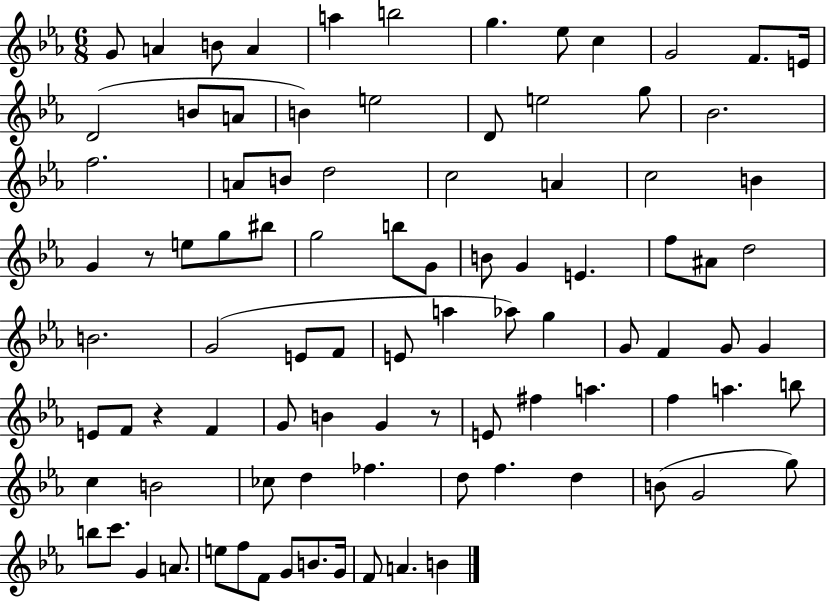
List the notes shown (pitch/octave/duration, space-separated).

G4/e A4/q B4/e A4/q A5/q B5/h G5/q. Eb5/e C5/q G4/h F4/e. E4/s D4/h B4/e A4/e B4/q E5/h D4/e E5/h G5/e Bb4/h. F5/h. A4/e B4/e D5/h C5/h A4/q C5/h B4/q G4/q R/e E5/e G5/e B#5/e G5/h B5/e G4/e B4/e G4/q E4/q. F5/e A#4/e D5/h B4/h. G4/h E4/e F4/e E4/e A5/q Ab5/e G5/q G4/e F4/q G4/e G4/q E4/e F4/e R/q F4/q G4/e B4/q G4/q R/e E4/e F#5/q A5/q. F5/q A5/q. B5/e C5/q B4/h Cb5/e D5/q Fb5/q. D5/e F5/q. D5/q B4/e G4/h G5/e B5/e C6/e. G4/q A4/e. E5/e F5/e F4/e G4/e B4/e. G4/s F4/e A4/q. B4/q